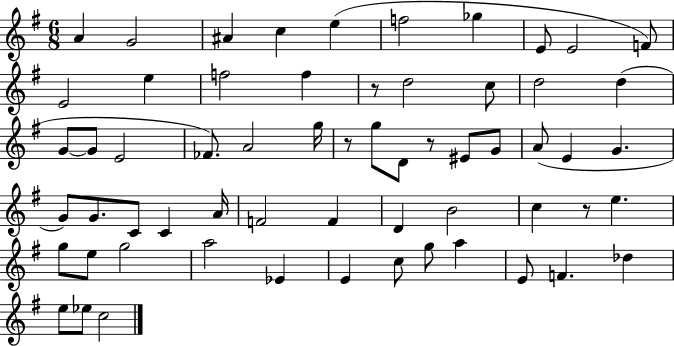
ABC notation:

X:1
T:
M:6/8
L:1/8
K:G
A2 G4 | ^A2 c2 (e2 | =f4 _g2 | E E4 =F) |
E4 e2 | =f4 =f2 | z d4 c | d4 (d2 |
G- G E4 | _F3/2) A4 g/2 | z g D z ^E G | (A E2 G3 |
G) G3/2 C C2 A/2 | =F4 =F2 | D2 B4 | c2 z e3 |
g e g4 | a4 _E2 | E2 c g a2 | E =F3 _d2 |
e _e c4 |]